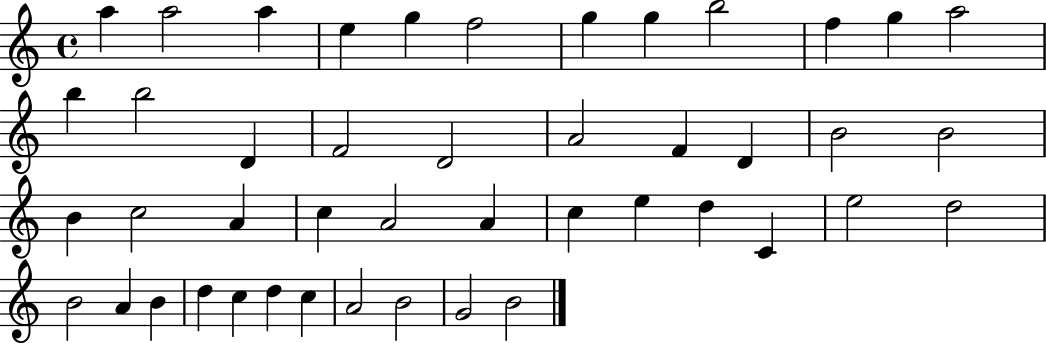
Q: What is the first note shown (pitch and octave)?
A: A5